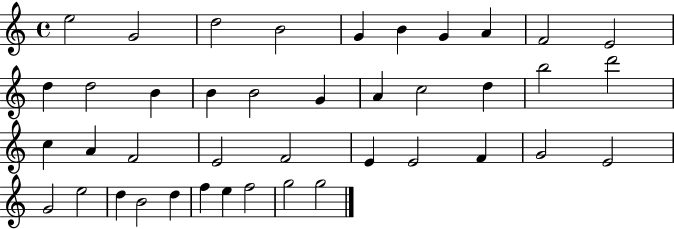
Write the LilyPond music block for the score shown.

{
  \clef treble
  \time 4/4
  \defaultTimeSignature
  \key c \major
  e''2 g'2 | d''2 b'2 | g'4 b'4 g'4 a'4 | f'2 e'2 | \break d''4 d''2 b'4 | b'4 b'2 g'4 | a'4 c''2 d''4 | b''2 d'''2 | \break c''4 a'4 f'2 | e'2 f'2 | e'4 e'2 f'4 | g'2 e'2 | \break g'2 e''2 | d''4 b'2 d''4 | f''4 e''4 f''2 | g''2 g''2 | \break \bar "|."
}